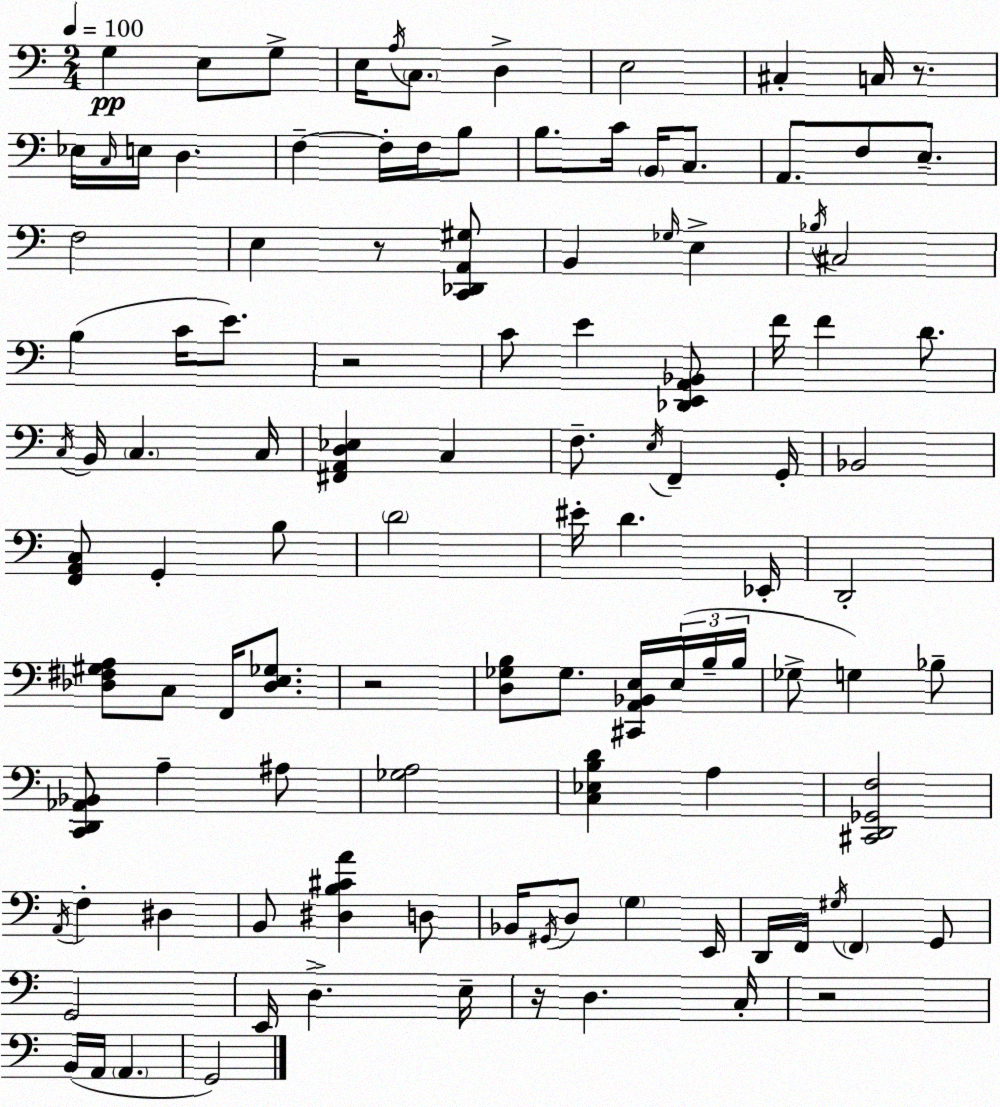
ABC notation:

X:1
T:
M:2/4
L:1/8
Q:1/4=100
K:Am clef=bass
!pp!G,2 E, !accent!G, | E,/2 {/A,/2} C,3/2 !accent!D,2 | E,4 | .^C,2 =C,/2 z3/2 |
_E,/2 {C,/2} =E,/2 D,3 | !tenuto!F,2- .F,/2 F,/2 B, | B,3/2 C/2 B,,/2 C,3/2 | A,,3/2 F, !tenuto!E,3/2 |
F,4 | E,2 z [C,,_D,,A,,^G,] | B,,2 {_G,/2} !accent!E,2 | {/_B,/2} ^C,4 |
(B,2 C/2 E3/2) | z4 | C E2 [_D,,E,,A,,_B,,] | F/2 F2 D3/2 |
{/C,/2} B,,/2 C,3 C,/2 | [^F,,A,,D,_E,]2 C,2 | !tenuto!F,3/2 {/E,/2} !tenuto!F,,2 .G,,/2 | _B,,4 |
[F,,A,,C,] .G,,2 B, | D4 | .^E/2 D3 ._E,,/2 | .D,,4 |
[_D,^F,^G,A,] C, =F,,/2 [_D,E,_G,]3/2 | z4 | [D,_G,B,] _G,3/2 [^C,,A,,_B,,E,]/2 (3(E,/2 !tenuto!=B,/2 =B,/2 | !accent!_G, =G,2) !tenuto!_B, |
[C,,D,,_A,,_B,,] !tenuto!=A,2 ^A, | [_G,A,]4 | [C,_E,B,D]2 A,2 | [^C,,D,,_G,,F,]4 |
{/A,,/2} .F,2 ^D,2 | B,, [^D,B,^CA]2 =D, | _B,,/2 {/^G,,/2} D, =G,2 E,,/2 | D,,/2 F,,/2 {/^G,/2} F,,2 =G,, |
G,,4 | E,,/2 !accent!D,3 !tenuto!E,/2 | z/2 D,3 .C,/2 | z4 |
(B,,/2 A,,/2 A,,3 | G,,4) |]